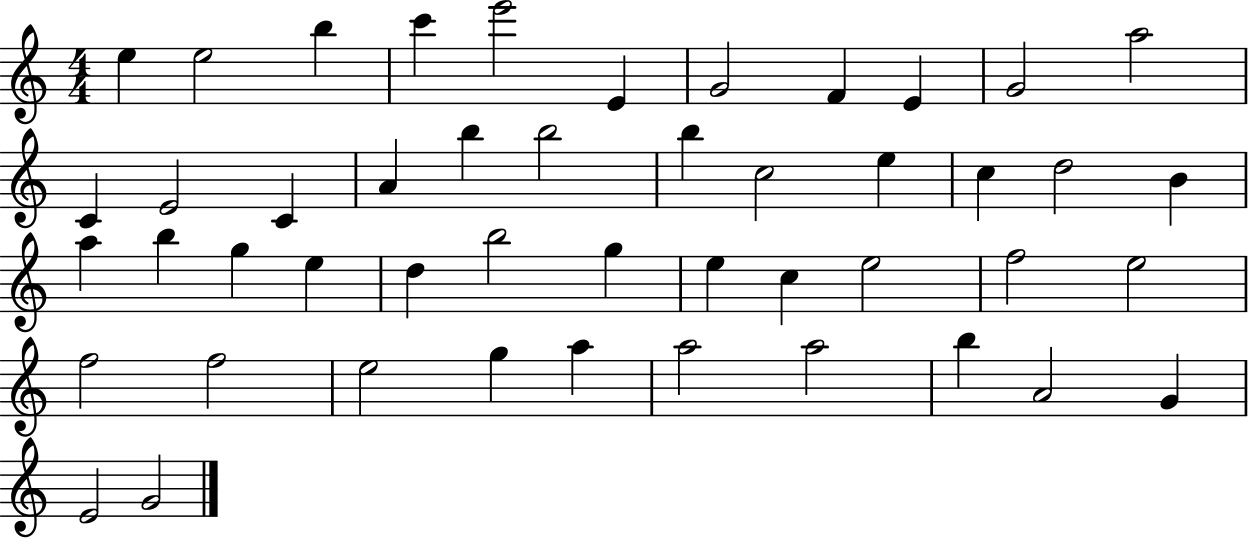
E5/q E5/h B5/q C6/q E6/h E4/q G4/h F4/q E4/q G4/h A5/h C4/q E4/h C4/q A4/q B5/q B5/h B5/q C5/h E5/q C5/q D5/h B4/q A5/q B5/q G5/q E5/q D5/q B5/h G5/q E5/q C5/q E5/h F5/h E5/h F5/h F5/h E5/h G5/q A5/q A5/h A5/h B5/q A4/h G4/q E4/h G4/h